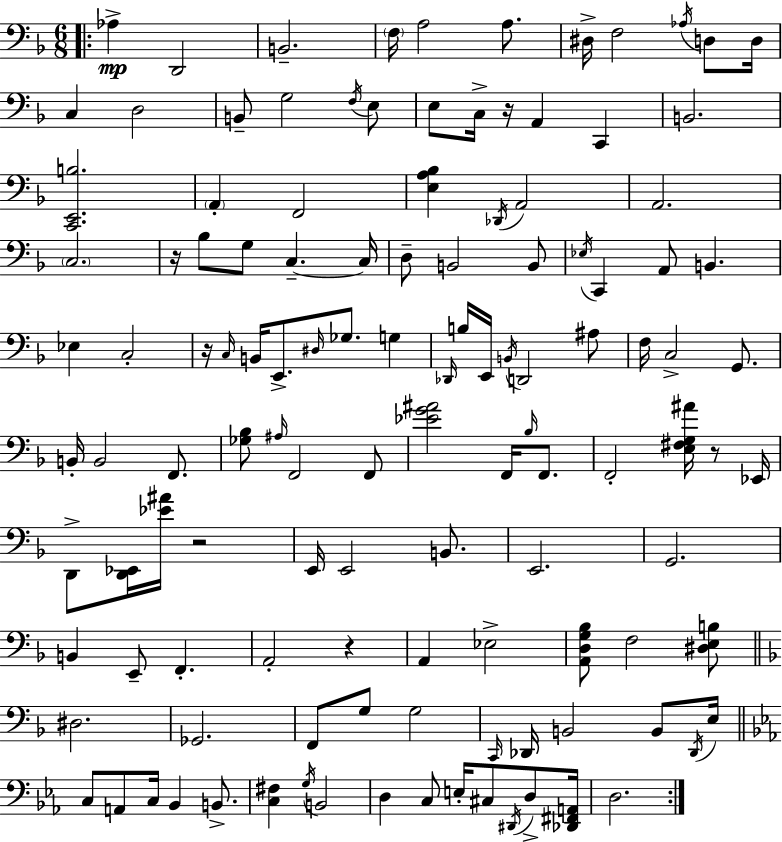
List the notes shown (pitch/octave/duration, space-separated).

Ab3/q D2/h B2/h. F3/s A3/h A3/e. D#3/s F3/h {Ab3/s} D3/e D3/s C3/q D3/h B2/e G3/h {F3/s} E3/e E3/e C3/s R/s A2/q C2/q B2/h. [C2,E2,B3]/h. A2/q F2/h [E3,A3,Bb3]/q {Db2/s} A2/h A2/h. C3/h. R/s Bb3/e G3/e C3/q. C3/s D3/e B2/h B2/e {Eb3/s} C2/q A2/e B2/q. Eb3/q C3/h R/s {C3/s} B2/s E2/e. {D#3/s} Gb3/e. G3/q {Db2/s} B3/s E2/s {B2/s} D2/h A#3/e F3/s C3/h G2/e. B2/s B2/h F2/e. [Gb3,Bb3]/e {A#3/s} F2/h F2/e [Eb4,G4,A#4]/h F2/s {Bb3/s} F2/e. F2/h [E3,F#3,G3,A#4]/s R/e Eb2/s D2/e [D2,Eb2]/s [Eb4,A#4]/s R/h E2/s E2/h B2/e. E2/h. G2/h. B2/q E2/e F2/q. A2/h R/q A2/q Eb3/h [A2,D3,G3,Bb3]/e F3/h [D#3,E3,B3]/e D#3/h. Gb2/h. F2/e G3/e G3/h {C2/s} Db2/s B2/h B2/e {Db2/s} E3/s C3/e A2/e C3/s Bb2/q B2/e. [C3,F#3]/q {G3/s} B2/h D3/q C3/e E3/s C#3/e {D#2/s} D3/e [Db2,F#2,A2]/s D3/h.